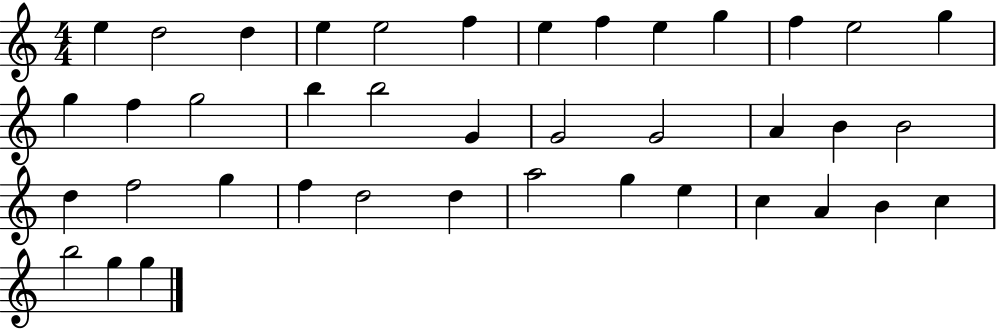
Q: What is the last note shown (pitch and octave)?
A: G5